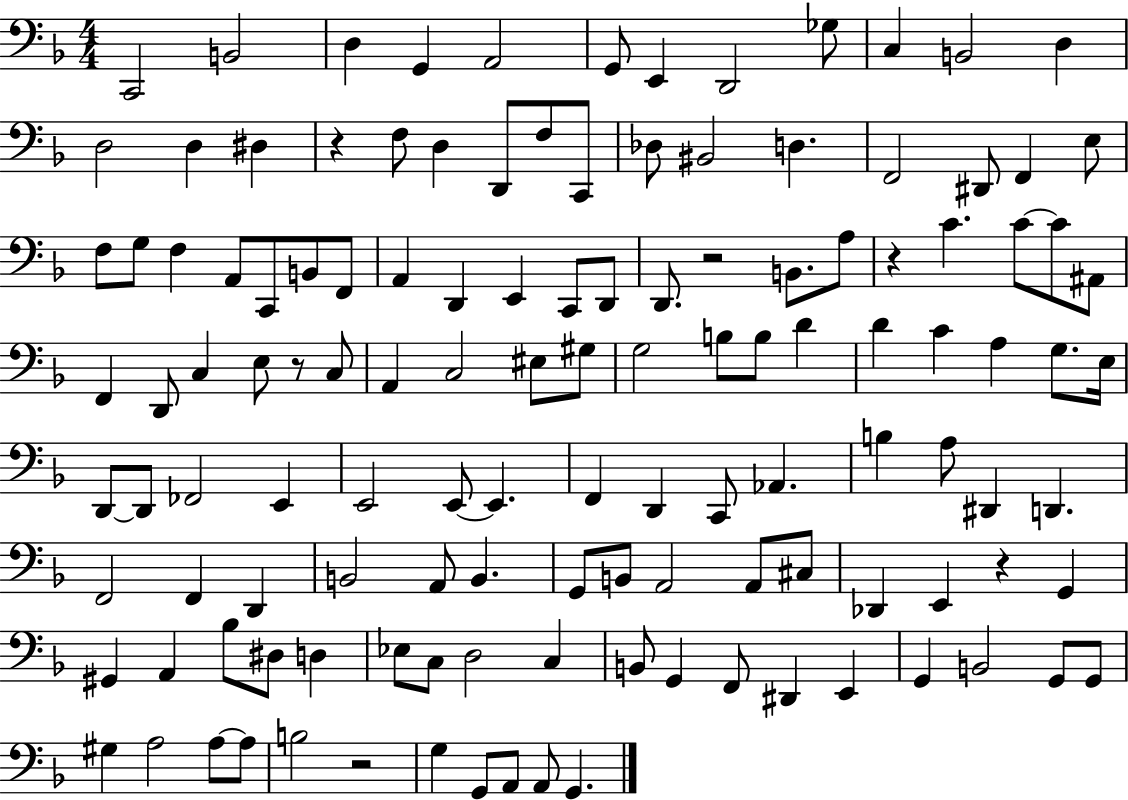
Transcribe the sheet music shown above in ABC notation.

X:1
T:
M:4/4
L:1/8
K:F clef=bass
C,,4 =B,,4 | D,2 G,,2 A,,4 | G,, E,,2 D,,4 _G, | C,2 =B,,4 D,2 |
D,4 D,2 ^D,2 | z2 F, D,2 D,, F, C,, | _D, ^B,,4 =D,3 | F,,4 ^D,, F,,2 E, |
F, G, F,2 A,, C,, =B,, F,, | A,,2 D,,2 E,,2 C,, D,, | D,,3/2 z4 =B,,3/2 A, | z2 C3 C- C ^A,, |
F,,2 D,, C,2 E, z C, | A,,2 C,4 ^E, ^G, | G,4 =B, =B, D2 | D2 C2 A,2 G,3/2 E,/2 |
D,,- D,, _F,,4 E,,2 | E,,4 E,,- E,,3 | F,,2 D,,2 C,, _A,,3 | =B,2 A, ^D,,2 =D,,3 |
F,,4 F,,2 D,,2 | =B,,4 A,, =B,,3 | G,, =B,, A,,4 A,, ^C, | _D,,2 E,,2 z2 G,,2 |
^G,,2 A,,2 B, ^D, =D,2 | _E, C, D,4 C,2 | =B,, G,,2 F,, ^D,,2 E,,2 | G,,2 =B,,4 G,, G,, |
^G,2 A,4 A,- A, | =B,4 z4 | G,2 G,, A,, A,, G,,3 |]